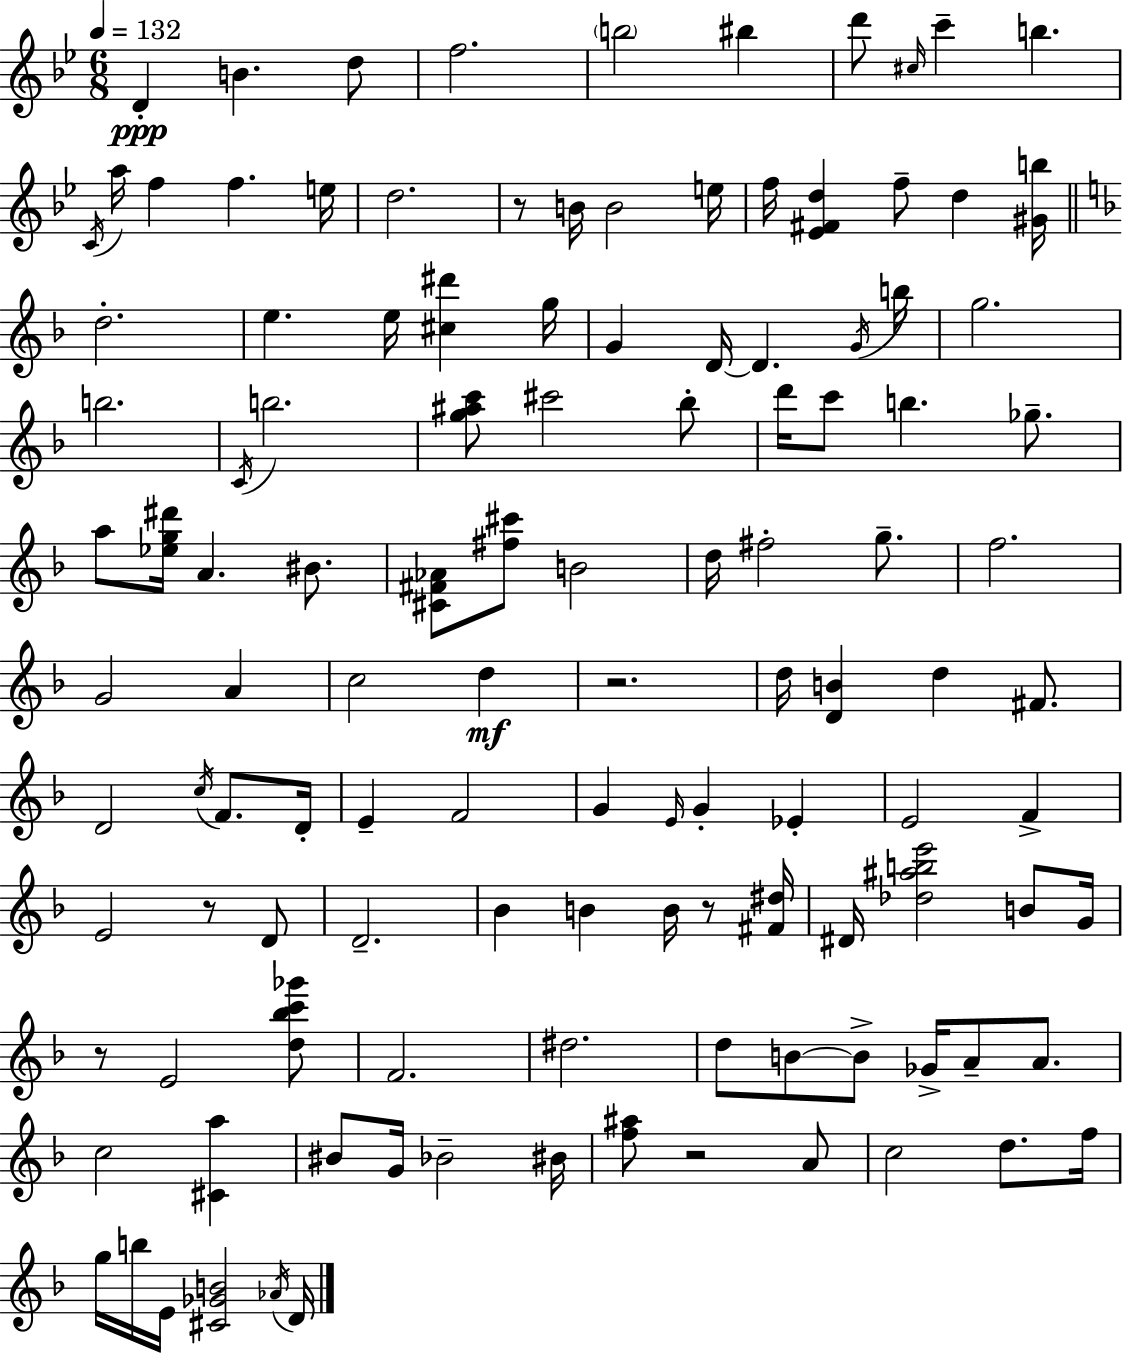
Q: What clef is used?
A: treble